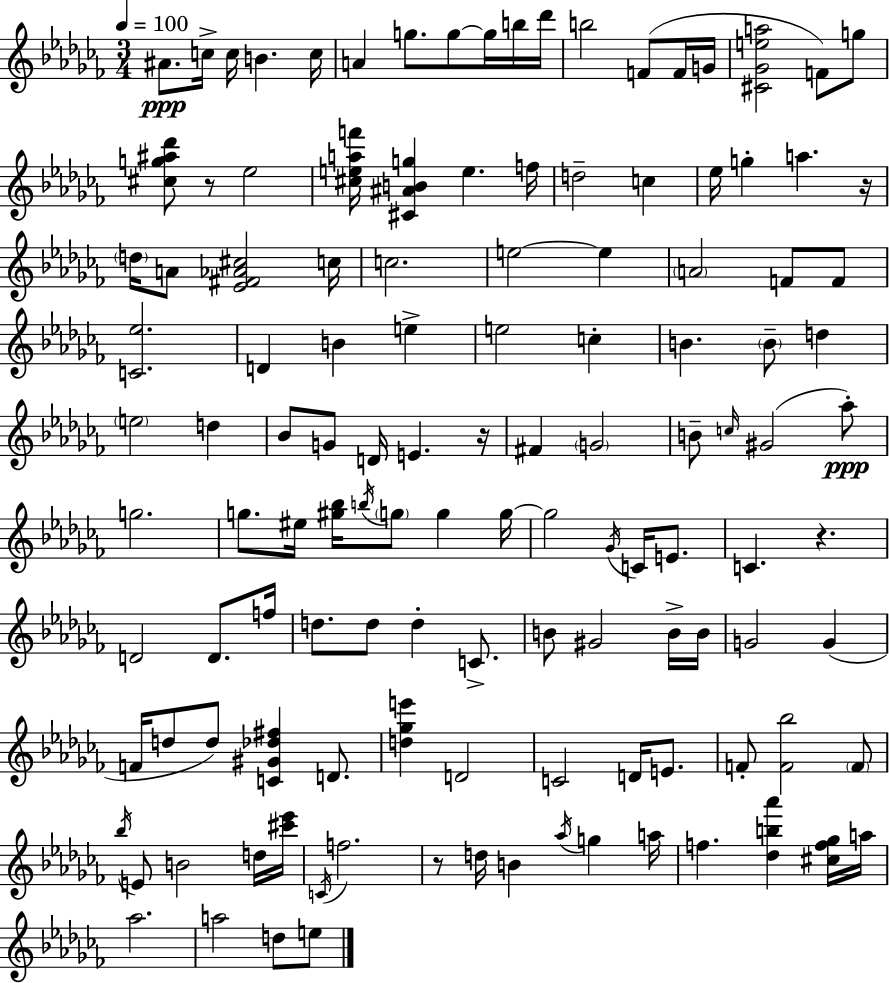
A#4/e. C5/s C5/s B4/q. C5/s A4/q G5/e. G5/e G5/s B5/s Db6/s B5/h F4/e F4/s G4/s [C#4,Gb4,E5,A5]/h F4/e G5/e [C#5,G5,A#5,Db6]/e R/e Eb5/h [C#5,E5,A5,F6]/s [C#4,A#4,B4,G5]/q E5/q. F5/s D5/h C5/q Eb5/s G5/q A5/q. R/s D5/s A4/e [Eb4,F#4,Ab4,C#5]/h C5/s C5/h. E5/h E5/q A4/h F4/e F4/e [C4,Eb5]/h. D4/q B4/q E5/q E5/h C5/q B4/q. B4/e D5/q E5/h D5/q Bb4/e G4/e D4/s E4/q. R/s F#4/q G4/h B4/e {C5/s} G#4/h Ab5/e G5/h. G5/e. E#5/s [G#5,Bb5]/s {B5/s} G5/e G5/q G5/s G5/h {Gb4/s} C4/s E4/e. C4/q. R/q. D4/h D4/e. F5/s D5/e. D5/e D5/q C4/e. B4/e G#4/h B4/s B4/s G4/h G4/q F4/s D5/e D5/e [C4,G#4,Db5,F#5]/q D4/e. [D5,Gb5,E6]/q D4/h C4/h D4/s E4/e. F4/e [F4,Bb5]/h F4/e {Bb5/s} E4/e B4/h D5/s [C#6,Eb6]/s {C4/s} F5/h. R/e D5/s B4/q {Ab5/s} G5/q A5/s F5/q. [Db5,B5,Ab6]/q [C#5,F5,Gb5]/s A5/s Ab5/h. A5/h D5/e E5/e